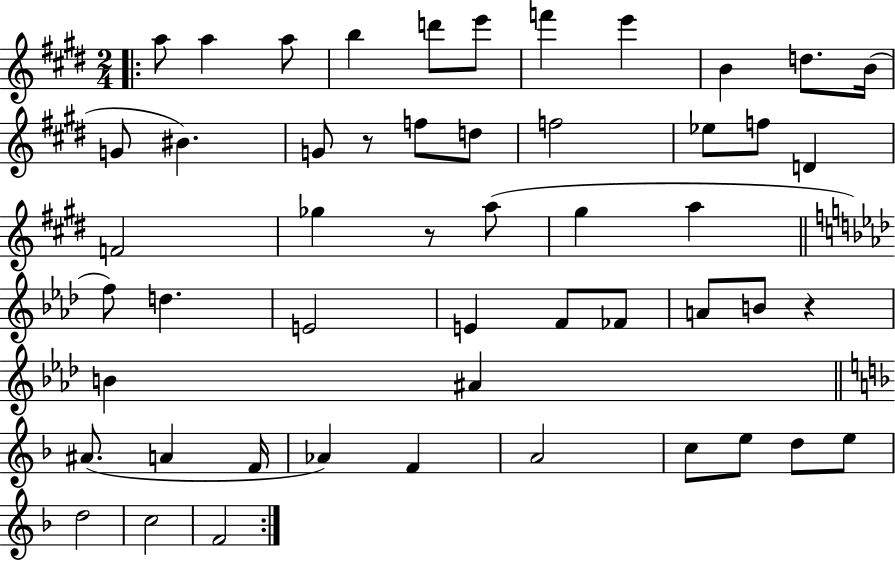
{
  \clef treble
  \numericTimeSignature
  \time 2/4
  \key e \major
  \repeat volta 2 { \bar ".|:" a''8 a''4 a''8 | b''4 d'''8 e'''8 | f'''4 e'''4 | b'4 d''8. b'16( | \break g'8 bis'4.) | g'8 r8 f''8 d''8 | f''2 | ees''8 f''8 d'4 | \break f'2 | ges''4 r8 a''8( | gis''4 a''4 | \bar "||" \break \key aes \major f''8) d''4. | e'2 | e'4 f'8 fes'8 | a'8 b'8 r4 | \break b'4 ais'4 | \bar "||" \break \key f \major ais'8.( a'4 f'16 | aes'4) f'4 | a'2 | c''8 e''8 d''8 e''8 | \break d''2 | c''2 | f'2 | }
}